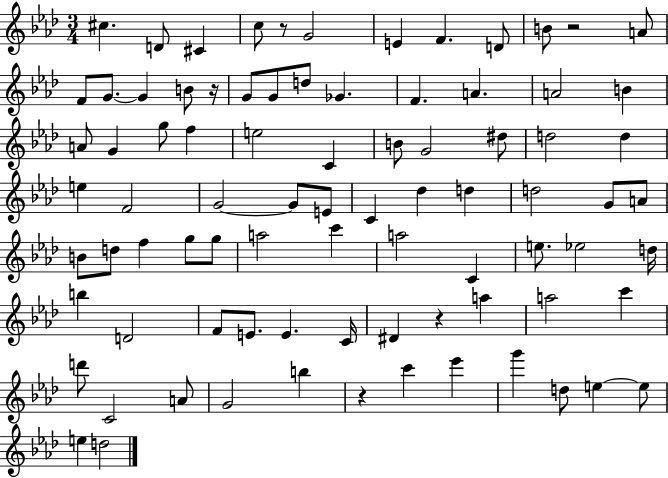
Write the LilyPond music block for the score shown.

{
  \clef treble
  \numericTimeSignature
  \time 3/4
  \key aes \major
  cis''4. d'8 cis'4 | c''8 r8 g'2 | e'4 f'4. d'8 | b'8 r2 a'8 | \break f'8 g'8.~ g'4 b'8 r16 | g'8 g'8 d''8 ges'4. | f'4. a'4. | a'2 b'4 | \break a'8 g'4 g''8 f''4 | e''2 c'4 | b'8 g'2 dis''8 | d''2 d''4 | \break e''4 f'2 | g'2~ g'8 e'8 | c'4 des''4 d''4 | d''2 g'8 a'8 | \break b'8 d''8 f''4 g''8 g''8 | a''2 c'''4 | a''2 c'4 | e''8. ees''2 d''16 | \break b''4 d'2 | f'8 e'8. e'4. c'16 | dis'4 r4 a''4 | a''2 c'''4 | \break d'''8 c'2 a'8 | g'2 b''4 | r4 c'''4 ees'''4 | g'''4 d''8 e''4~ e''8 | \break e''4 d''2 | \bar "|."
}